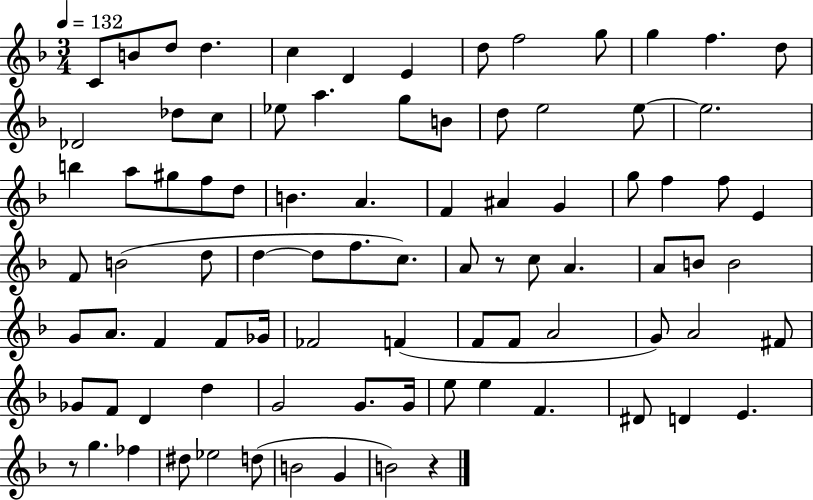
X:1
T:
M:3/4
L:1/8
Q:1/4=132
K:F
C =B d d3 | c2 D2 E2 | d f4 g | g2 f3 d |
_D4 _d c | _e a3 g =B | d e4 e- | e6 |
=b2 a ^g f d | =B3 A3 | F2 ^A2 G2 | g f2 f E2 |
F (=B4 d | d2- d f3/2 c3/2) | A z c A3 | A =B =B4 |
G A3/2 F2 F _G/2 | _F4 (=F2 | F F A4 | G) A4 ^F |
_G F D2 d2 | G4 G3/2 G/2 | e e2 F3 | ^D =D2 E3 |
z g3 _f2 | ^d _e4 (=d | =B4 G2 | =B4) z2 |]